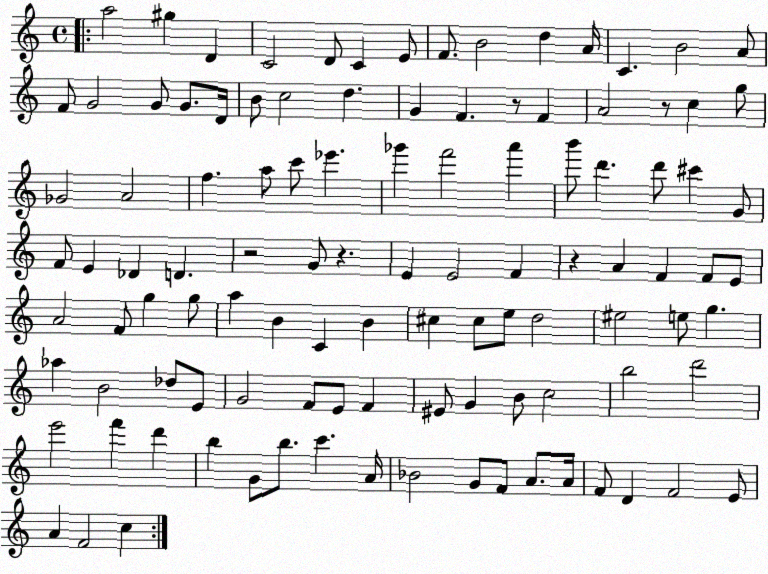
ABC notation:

X:1
T:
M:C
L:1/8
K:C
|: a4 ^g2 D2 | C4 D C2 E | F3/2 B4 d2 A/2 | C3 B4 A |
F G4 G G3/2 D/2 | B c4 d3 | G2 F3 z F2 | A4 z c2 g |
_G4 A4 | f3 a c' _e'3 | _g'2 f'4 a'2 | b' d'3 d' ^c'2 G |
F E2 _D2 =D3 | z4 G z3 | E2 E4 F2 | z2 A2 F2 F E |
A4 F g2 g | a2 B2 C2 B2 | ^c2 ^c e d4 | ^e4 =e g3 |
_a2 B4 _d E | G4 F E F2 | ^E G2 B c4 | b4 d'4 |
e'4 f'2 d'2 | b2 G b3/2 c'3 A/2 | _B4 G F A3/2 A/2 | F D2 F4 E |
A2 F4 c2 :|